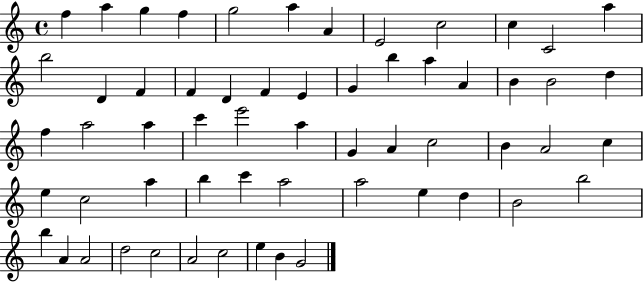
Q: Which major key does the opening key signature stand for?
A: C major